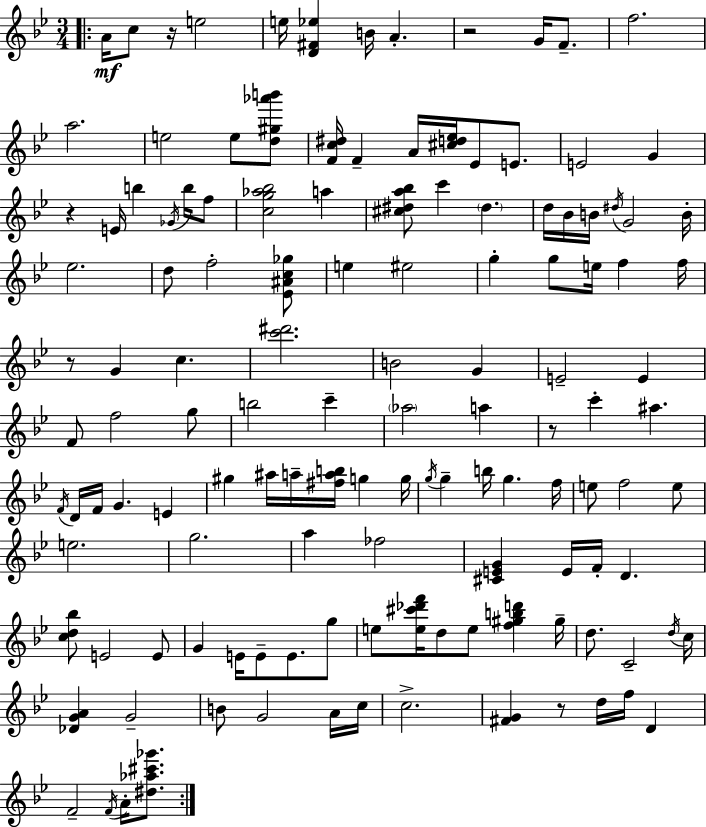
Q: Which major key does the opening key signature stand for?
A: Bb major